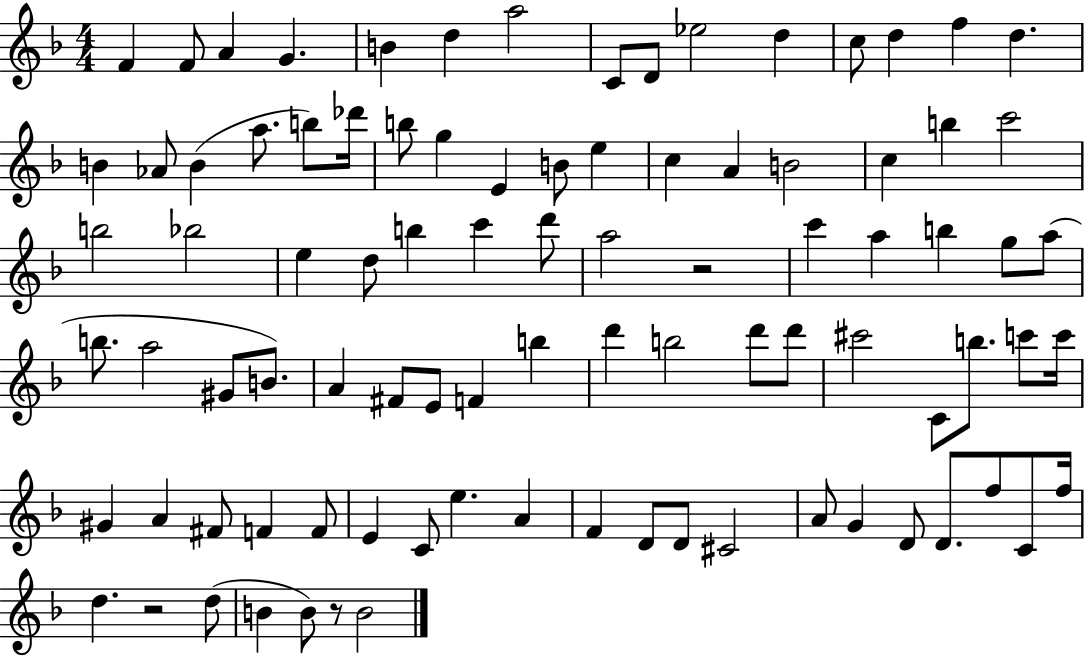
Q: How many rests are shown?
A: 3